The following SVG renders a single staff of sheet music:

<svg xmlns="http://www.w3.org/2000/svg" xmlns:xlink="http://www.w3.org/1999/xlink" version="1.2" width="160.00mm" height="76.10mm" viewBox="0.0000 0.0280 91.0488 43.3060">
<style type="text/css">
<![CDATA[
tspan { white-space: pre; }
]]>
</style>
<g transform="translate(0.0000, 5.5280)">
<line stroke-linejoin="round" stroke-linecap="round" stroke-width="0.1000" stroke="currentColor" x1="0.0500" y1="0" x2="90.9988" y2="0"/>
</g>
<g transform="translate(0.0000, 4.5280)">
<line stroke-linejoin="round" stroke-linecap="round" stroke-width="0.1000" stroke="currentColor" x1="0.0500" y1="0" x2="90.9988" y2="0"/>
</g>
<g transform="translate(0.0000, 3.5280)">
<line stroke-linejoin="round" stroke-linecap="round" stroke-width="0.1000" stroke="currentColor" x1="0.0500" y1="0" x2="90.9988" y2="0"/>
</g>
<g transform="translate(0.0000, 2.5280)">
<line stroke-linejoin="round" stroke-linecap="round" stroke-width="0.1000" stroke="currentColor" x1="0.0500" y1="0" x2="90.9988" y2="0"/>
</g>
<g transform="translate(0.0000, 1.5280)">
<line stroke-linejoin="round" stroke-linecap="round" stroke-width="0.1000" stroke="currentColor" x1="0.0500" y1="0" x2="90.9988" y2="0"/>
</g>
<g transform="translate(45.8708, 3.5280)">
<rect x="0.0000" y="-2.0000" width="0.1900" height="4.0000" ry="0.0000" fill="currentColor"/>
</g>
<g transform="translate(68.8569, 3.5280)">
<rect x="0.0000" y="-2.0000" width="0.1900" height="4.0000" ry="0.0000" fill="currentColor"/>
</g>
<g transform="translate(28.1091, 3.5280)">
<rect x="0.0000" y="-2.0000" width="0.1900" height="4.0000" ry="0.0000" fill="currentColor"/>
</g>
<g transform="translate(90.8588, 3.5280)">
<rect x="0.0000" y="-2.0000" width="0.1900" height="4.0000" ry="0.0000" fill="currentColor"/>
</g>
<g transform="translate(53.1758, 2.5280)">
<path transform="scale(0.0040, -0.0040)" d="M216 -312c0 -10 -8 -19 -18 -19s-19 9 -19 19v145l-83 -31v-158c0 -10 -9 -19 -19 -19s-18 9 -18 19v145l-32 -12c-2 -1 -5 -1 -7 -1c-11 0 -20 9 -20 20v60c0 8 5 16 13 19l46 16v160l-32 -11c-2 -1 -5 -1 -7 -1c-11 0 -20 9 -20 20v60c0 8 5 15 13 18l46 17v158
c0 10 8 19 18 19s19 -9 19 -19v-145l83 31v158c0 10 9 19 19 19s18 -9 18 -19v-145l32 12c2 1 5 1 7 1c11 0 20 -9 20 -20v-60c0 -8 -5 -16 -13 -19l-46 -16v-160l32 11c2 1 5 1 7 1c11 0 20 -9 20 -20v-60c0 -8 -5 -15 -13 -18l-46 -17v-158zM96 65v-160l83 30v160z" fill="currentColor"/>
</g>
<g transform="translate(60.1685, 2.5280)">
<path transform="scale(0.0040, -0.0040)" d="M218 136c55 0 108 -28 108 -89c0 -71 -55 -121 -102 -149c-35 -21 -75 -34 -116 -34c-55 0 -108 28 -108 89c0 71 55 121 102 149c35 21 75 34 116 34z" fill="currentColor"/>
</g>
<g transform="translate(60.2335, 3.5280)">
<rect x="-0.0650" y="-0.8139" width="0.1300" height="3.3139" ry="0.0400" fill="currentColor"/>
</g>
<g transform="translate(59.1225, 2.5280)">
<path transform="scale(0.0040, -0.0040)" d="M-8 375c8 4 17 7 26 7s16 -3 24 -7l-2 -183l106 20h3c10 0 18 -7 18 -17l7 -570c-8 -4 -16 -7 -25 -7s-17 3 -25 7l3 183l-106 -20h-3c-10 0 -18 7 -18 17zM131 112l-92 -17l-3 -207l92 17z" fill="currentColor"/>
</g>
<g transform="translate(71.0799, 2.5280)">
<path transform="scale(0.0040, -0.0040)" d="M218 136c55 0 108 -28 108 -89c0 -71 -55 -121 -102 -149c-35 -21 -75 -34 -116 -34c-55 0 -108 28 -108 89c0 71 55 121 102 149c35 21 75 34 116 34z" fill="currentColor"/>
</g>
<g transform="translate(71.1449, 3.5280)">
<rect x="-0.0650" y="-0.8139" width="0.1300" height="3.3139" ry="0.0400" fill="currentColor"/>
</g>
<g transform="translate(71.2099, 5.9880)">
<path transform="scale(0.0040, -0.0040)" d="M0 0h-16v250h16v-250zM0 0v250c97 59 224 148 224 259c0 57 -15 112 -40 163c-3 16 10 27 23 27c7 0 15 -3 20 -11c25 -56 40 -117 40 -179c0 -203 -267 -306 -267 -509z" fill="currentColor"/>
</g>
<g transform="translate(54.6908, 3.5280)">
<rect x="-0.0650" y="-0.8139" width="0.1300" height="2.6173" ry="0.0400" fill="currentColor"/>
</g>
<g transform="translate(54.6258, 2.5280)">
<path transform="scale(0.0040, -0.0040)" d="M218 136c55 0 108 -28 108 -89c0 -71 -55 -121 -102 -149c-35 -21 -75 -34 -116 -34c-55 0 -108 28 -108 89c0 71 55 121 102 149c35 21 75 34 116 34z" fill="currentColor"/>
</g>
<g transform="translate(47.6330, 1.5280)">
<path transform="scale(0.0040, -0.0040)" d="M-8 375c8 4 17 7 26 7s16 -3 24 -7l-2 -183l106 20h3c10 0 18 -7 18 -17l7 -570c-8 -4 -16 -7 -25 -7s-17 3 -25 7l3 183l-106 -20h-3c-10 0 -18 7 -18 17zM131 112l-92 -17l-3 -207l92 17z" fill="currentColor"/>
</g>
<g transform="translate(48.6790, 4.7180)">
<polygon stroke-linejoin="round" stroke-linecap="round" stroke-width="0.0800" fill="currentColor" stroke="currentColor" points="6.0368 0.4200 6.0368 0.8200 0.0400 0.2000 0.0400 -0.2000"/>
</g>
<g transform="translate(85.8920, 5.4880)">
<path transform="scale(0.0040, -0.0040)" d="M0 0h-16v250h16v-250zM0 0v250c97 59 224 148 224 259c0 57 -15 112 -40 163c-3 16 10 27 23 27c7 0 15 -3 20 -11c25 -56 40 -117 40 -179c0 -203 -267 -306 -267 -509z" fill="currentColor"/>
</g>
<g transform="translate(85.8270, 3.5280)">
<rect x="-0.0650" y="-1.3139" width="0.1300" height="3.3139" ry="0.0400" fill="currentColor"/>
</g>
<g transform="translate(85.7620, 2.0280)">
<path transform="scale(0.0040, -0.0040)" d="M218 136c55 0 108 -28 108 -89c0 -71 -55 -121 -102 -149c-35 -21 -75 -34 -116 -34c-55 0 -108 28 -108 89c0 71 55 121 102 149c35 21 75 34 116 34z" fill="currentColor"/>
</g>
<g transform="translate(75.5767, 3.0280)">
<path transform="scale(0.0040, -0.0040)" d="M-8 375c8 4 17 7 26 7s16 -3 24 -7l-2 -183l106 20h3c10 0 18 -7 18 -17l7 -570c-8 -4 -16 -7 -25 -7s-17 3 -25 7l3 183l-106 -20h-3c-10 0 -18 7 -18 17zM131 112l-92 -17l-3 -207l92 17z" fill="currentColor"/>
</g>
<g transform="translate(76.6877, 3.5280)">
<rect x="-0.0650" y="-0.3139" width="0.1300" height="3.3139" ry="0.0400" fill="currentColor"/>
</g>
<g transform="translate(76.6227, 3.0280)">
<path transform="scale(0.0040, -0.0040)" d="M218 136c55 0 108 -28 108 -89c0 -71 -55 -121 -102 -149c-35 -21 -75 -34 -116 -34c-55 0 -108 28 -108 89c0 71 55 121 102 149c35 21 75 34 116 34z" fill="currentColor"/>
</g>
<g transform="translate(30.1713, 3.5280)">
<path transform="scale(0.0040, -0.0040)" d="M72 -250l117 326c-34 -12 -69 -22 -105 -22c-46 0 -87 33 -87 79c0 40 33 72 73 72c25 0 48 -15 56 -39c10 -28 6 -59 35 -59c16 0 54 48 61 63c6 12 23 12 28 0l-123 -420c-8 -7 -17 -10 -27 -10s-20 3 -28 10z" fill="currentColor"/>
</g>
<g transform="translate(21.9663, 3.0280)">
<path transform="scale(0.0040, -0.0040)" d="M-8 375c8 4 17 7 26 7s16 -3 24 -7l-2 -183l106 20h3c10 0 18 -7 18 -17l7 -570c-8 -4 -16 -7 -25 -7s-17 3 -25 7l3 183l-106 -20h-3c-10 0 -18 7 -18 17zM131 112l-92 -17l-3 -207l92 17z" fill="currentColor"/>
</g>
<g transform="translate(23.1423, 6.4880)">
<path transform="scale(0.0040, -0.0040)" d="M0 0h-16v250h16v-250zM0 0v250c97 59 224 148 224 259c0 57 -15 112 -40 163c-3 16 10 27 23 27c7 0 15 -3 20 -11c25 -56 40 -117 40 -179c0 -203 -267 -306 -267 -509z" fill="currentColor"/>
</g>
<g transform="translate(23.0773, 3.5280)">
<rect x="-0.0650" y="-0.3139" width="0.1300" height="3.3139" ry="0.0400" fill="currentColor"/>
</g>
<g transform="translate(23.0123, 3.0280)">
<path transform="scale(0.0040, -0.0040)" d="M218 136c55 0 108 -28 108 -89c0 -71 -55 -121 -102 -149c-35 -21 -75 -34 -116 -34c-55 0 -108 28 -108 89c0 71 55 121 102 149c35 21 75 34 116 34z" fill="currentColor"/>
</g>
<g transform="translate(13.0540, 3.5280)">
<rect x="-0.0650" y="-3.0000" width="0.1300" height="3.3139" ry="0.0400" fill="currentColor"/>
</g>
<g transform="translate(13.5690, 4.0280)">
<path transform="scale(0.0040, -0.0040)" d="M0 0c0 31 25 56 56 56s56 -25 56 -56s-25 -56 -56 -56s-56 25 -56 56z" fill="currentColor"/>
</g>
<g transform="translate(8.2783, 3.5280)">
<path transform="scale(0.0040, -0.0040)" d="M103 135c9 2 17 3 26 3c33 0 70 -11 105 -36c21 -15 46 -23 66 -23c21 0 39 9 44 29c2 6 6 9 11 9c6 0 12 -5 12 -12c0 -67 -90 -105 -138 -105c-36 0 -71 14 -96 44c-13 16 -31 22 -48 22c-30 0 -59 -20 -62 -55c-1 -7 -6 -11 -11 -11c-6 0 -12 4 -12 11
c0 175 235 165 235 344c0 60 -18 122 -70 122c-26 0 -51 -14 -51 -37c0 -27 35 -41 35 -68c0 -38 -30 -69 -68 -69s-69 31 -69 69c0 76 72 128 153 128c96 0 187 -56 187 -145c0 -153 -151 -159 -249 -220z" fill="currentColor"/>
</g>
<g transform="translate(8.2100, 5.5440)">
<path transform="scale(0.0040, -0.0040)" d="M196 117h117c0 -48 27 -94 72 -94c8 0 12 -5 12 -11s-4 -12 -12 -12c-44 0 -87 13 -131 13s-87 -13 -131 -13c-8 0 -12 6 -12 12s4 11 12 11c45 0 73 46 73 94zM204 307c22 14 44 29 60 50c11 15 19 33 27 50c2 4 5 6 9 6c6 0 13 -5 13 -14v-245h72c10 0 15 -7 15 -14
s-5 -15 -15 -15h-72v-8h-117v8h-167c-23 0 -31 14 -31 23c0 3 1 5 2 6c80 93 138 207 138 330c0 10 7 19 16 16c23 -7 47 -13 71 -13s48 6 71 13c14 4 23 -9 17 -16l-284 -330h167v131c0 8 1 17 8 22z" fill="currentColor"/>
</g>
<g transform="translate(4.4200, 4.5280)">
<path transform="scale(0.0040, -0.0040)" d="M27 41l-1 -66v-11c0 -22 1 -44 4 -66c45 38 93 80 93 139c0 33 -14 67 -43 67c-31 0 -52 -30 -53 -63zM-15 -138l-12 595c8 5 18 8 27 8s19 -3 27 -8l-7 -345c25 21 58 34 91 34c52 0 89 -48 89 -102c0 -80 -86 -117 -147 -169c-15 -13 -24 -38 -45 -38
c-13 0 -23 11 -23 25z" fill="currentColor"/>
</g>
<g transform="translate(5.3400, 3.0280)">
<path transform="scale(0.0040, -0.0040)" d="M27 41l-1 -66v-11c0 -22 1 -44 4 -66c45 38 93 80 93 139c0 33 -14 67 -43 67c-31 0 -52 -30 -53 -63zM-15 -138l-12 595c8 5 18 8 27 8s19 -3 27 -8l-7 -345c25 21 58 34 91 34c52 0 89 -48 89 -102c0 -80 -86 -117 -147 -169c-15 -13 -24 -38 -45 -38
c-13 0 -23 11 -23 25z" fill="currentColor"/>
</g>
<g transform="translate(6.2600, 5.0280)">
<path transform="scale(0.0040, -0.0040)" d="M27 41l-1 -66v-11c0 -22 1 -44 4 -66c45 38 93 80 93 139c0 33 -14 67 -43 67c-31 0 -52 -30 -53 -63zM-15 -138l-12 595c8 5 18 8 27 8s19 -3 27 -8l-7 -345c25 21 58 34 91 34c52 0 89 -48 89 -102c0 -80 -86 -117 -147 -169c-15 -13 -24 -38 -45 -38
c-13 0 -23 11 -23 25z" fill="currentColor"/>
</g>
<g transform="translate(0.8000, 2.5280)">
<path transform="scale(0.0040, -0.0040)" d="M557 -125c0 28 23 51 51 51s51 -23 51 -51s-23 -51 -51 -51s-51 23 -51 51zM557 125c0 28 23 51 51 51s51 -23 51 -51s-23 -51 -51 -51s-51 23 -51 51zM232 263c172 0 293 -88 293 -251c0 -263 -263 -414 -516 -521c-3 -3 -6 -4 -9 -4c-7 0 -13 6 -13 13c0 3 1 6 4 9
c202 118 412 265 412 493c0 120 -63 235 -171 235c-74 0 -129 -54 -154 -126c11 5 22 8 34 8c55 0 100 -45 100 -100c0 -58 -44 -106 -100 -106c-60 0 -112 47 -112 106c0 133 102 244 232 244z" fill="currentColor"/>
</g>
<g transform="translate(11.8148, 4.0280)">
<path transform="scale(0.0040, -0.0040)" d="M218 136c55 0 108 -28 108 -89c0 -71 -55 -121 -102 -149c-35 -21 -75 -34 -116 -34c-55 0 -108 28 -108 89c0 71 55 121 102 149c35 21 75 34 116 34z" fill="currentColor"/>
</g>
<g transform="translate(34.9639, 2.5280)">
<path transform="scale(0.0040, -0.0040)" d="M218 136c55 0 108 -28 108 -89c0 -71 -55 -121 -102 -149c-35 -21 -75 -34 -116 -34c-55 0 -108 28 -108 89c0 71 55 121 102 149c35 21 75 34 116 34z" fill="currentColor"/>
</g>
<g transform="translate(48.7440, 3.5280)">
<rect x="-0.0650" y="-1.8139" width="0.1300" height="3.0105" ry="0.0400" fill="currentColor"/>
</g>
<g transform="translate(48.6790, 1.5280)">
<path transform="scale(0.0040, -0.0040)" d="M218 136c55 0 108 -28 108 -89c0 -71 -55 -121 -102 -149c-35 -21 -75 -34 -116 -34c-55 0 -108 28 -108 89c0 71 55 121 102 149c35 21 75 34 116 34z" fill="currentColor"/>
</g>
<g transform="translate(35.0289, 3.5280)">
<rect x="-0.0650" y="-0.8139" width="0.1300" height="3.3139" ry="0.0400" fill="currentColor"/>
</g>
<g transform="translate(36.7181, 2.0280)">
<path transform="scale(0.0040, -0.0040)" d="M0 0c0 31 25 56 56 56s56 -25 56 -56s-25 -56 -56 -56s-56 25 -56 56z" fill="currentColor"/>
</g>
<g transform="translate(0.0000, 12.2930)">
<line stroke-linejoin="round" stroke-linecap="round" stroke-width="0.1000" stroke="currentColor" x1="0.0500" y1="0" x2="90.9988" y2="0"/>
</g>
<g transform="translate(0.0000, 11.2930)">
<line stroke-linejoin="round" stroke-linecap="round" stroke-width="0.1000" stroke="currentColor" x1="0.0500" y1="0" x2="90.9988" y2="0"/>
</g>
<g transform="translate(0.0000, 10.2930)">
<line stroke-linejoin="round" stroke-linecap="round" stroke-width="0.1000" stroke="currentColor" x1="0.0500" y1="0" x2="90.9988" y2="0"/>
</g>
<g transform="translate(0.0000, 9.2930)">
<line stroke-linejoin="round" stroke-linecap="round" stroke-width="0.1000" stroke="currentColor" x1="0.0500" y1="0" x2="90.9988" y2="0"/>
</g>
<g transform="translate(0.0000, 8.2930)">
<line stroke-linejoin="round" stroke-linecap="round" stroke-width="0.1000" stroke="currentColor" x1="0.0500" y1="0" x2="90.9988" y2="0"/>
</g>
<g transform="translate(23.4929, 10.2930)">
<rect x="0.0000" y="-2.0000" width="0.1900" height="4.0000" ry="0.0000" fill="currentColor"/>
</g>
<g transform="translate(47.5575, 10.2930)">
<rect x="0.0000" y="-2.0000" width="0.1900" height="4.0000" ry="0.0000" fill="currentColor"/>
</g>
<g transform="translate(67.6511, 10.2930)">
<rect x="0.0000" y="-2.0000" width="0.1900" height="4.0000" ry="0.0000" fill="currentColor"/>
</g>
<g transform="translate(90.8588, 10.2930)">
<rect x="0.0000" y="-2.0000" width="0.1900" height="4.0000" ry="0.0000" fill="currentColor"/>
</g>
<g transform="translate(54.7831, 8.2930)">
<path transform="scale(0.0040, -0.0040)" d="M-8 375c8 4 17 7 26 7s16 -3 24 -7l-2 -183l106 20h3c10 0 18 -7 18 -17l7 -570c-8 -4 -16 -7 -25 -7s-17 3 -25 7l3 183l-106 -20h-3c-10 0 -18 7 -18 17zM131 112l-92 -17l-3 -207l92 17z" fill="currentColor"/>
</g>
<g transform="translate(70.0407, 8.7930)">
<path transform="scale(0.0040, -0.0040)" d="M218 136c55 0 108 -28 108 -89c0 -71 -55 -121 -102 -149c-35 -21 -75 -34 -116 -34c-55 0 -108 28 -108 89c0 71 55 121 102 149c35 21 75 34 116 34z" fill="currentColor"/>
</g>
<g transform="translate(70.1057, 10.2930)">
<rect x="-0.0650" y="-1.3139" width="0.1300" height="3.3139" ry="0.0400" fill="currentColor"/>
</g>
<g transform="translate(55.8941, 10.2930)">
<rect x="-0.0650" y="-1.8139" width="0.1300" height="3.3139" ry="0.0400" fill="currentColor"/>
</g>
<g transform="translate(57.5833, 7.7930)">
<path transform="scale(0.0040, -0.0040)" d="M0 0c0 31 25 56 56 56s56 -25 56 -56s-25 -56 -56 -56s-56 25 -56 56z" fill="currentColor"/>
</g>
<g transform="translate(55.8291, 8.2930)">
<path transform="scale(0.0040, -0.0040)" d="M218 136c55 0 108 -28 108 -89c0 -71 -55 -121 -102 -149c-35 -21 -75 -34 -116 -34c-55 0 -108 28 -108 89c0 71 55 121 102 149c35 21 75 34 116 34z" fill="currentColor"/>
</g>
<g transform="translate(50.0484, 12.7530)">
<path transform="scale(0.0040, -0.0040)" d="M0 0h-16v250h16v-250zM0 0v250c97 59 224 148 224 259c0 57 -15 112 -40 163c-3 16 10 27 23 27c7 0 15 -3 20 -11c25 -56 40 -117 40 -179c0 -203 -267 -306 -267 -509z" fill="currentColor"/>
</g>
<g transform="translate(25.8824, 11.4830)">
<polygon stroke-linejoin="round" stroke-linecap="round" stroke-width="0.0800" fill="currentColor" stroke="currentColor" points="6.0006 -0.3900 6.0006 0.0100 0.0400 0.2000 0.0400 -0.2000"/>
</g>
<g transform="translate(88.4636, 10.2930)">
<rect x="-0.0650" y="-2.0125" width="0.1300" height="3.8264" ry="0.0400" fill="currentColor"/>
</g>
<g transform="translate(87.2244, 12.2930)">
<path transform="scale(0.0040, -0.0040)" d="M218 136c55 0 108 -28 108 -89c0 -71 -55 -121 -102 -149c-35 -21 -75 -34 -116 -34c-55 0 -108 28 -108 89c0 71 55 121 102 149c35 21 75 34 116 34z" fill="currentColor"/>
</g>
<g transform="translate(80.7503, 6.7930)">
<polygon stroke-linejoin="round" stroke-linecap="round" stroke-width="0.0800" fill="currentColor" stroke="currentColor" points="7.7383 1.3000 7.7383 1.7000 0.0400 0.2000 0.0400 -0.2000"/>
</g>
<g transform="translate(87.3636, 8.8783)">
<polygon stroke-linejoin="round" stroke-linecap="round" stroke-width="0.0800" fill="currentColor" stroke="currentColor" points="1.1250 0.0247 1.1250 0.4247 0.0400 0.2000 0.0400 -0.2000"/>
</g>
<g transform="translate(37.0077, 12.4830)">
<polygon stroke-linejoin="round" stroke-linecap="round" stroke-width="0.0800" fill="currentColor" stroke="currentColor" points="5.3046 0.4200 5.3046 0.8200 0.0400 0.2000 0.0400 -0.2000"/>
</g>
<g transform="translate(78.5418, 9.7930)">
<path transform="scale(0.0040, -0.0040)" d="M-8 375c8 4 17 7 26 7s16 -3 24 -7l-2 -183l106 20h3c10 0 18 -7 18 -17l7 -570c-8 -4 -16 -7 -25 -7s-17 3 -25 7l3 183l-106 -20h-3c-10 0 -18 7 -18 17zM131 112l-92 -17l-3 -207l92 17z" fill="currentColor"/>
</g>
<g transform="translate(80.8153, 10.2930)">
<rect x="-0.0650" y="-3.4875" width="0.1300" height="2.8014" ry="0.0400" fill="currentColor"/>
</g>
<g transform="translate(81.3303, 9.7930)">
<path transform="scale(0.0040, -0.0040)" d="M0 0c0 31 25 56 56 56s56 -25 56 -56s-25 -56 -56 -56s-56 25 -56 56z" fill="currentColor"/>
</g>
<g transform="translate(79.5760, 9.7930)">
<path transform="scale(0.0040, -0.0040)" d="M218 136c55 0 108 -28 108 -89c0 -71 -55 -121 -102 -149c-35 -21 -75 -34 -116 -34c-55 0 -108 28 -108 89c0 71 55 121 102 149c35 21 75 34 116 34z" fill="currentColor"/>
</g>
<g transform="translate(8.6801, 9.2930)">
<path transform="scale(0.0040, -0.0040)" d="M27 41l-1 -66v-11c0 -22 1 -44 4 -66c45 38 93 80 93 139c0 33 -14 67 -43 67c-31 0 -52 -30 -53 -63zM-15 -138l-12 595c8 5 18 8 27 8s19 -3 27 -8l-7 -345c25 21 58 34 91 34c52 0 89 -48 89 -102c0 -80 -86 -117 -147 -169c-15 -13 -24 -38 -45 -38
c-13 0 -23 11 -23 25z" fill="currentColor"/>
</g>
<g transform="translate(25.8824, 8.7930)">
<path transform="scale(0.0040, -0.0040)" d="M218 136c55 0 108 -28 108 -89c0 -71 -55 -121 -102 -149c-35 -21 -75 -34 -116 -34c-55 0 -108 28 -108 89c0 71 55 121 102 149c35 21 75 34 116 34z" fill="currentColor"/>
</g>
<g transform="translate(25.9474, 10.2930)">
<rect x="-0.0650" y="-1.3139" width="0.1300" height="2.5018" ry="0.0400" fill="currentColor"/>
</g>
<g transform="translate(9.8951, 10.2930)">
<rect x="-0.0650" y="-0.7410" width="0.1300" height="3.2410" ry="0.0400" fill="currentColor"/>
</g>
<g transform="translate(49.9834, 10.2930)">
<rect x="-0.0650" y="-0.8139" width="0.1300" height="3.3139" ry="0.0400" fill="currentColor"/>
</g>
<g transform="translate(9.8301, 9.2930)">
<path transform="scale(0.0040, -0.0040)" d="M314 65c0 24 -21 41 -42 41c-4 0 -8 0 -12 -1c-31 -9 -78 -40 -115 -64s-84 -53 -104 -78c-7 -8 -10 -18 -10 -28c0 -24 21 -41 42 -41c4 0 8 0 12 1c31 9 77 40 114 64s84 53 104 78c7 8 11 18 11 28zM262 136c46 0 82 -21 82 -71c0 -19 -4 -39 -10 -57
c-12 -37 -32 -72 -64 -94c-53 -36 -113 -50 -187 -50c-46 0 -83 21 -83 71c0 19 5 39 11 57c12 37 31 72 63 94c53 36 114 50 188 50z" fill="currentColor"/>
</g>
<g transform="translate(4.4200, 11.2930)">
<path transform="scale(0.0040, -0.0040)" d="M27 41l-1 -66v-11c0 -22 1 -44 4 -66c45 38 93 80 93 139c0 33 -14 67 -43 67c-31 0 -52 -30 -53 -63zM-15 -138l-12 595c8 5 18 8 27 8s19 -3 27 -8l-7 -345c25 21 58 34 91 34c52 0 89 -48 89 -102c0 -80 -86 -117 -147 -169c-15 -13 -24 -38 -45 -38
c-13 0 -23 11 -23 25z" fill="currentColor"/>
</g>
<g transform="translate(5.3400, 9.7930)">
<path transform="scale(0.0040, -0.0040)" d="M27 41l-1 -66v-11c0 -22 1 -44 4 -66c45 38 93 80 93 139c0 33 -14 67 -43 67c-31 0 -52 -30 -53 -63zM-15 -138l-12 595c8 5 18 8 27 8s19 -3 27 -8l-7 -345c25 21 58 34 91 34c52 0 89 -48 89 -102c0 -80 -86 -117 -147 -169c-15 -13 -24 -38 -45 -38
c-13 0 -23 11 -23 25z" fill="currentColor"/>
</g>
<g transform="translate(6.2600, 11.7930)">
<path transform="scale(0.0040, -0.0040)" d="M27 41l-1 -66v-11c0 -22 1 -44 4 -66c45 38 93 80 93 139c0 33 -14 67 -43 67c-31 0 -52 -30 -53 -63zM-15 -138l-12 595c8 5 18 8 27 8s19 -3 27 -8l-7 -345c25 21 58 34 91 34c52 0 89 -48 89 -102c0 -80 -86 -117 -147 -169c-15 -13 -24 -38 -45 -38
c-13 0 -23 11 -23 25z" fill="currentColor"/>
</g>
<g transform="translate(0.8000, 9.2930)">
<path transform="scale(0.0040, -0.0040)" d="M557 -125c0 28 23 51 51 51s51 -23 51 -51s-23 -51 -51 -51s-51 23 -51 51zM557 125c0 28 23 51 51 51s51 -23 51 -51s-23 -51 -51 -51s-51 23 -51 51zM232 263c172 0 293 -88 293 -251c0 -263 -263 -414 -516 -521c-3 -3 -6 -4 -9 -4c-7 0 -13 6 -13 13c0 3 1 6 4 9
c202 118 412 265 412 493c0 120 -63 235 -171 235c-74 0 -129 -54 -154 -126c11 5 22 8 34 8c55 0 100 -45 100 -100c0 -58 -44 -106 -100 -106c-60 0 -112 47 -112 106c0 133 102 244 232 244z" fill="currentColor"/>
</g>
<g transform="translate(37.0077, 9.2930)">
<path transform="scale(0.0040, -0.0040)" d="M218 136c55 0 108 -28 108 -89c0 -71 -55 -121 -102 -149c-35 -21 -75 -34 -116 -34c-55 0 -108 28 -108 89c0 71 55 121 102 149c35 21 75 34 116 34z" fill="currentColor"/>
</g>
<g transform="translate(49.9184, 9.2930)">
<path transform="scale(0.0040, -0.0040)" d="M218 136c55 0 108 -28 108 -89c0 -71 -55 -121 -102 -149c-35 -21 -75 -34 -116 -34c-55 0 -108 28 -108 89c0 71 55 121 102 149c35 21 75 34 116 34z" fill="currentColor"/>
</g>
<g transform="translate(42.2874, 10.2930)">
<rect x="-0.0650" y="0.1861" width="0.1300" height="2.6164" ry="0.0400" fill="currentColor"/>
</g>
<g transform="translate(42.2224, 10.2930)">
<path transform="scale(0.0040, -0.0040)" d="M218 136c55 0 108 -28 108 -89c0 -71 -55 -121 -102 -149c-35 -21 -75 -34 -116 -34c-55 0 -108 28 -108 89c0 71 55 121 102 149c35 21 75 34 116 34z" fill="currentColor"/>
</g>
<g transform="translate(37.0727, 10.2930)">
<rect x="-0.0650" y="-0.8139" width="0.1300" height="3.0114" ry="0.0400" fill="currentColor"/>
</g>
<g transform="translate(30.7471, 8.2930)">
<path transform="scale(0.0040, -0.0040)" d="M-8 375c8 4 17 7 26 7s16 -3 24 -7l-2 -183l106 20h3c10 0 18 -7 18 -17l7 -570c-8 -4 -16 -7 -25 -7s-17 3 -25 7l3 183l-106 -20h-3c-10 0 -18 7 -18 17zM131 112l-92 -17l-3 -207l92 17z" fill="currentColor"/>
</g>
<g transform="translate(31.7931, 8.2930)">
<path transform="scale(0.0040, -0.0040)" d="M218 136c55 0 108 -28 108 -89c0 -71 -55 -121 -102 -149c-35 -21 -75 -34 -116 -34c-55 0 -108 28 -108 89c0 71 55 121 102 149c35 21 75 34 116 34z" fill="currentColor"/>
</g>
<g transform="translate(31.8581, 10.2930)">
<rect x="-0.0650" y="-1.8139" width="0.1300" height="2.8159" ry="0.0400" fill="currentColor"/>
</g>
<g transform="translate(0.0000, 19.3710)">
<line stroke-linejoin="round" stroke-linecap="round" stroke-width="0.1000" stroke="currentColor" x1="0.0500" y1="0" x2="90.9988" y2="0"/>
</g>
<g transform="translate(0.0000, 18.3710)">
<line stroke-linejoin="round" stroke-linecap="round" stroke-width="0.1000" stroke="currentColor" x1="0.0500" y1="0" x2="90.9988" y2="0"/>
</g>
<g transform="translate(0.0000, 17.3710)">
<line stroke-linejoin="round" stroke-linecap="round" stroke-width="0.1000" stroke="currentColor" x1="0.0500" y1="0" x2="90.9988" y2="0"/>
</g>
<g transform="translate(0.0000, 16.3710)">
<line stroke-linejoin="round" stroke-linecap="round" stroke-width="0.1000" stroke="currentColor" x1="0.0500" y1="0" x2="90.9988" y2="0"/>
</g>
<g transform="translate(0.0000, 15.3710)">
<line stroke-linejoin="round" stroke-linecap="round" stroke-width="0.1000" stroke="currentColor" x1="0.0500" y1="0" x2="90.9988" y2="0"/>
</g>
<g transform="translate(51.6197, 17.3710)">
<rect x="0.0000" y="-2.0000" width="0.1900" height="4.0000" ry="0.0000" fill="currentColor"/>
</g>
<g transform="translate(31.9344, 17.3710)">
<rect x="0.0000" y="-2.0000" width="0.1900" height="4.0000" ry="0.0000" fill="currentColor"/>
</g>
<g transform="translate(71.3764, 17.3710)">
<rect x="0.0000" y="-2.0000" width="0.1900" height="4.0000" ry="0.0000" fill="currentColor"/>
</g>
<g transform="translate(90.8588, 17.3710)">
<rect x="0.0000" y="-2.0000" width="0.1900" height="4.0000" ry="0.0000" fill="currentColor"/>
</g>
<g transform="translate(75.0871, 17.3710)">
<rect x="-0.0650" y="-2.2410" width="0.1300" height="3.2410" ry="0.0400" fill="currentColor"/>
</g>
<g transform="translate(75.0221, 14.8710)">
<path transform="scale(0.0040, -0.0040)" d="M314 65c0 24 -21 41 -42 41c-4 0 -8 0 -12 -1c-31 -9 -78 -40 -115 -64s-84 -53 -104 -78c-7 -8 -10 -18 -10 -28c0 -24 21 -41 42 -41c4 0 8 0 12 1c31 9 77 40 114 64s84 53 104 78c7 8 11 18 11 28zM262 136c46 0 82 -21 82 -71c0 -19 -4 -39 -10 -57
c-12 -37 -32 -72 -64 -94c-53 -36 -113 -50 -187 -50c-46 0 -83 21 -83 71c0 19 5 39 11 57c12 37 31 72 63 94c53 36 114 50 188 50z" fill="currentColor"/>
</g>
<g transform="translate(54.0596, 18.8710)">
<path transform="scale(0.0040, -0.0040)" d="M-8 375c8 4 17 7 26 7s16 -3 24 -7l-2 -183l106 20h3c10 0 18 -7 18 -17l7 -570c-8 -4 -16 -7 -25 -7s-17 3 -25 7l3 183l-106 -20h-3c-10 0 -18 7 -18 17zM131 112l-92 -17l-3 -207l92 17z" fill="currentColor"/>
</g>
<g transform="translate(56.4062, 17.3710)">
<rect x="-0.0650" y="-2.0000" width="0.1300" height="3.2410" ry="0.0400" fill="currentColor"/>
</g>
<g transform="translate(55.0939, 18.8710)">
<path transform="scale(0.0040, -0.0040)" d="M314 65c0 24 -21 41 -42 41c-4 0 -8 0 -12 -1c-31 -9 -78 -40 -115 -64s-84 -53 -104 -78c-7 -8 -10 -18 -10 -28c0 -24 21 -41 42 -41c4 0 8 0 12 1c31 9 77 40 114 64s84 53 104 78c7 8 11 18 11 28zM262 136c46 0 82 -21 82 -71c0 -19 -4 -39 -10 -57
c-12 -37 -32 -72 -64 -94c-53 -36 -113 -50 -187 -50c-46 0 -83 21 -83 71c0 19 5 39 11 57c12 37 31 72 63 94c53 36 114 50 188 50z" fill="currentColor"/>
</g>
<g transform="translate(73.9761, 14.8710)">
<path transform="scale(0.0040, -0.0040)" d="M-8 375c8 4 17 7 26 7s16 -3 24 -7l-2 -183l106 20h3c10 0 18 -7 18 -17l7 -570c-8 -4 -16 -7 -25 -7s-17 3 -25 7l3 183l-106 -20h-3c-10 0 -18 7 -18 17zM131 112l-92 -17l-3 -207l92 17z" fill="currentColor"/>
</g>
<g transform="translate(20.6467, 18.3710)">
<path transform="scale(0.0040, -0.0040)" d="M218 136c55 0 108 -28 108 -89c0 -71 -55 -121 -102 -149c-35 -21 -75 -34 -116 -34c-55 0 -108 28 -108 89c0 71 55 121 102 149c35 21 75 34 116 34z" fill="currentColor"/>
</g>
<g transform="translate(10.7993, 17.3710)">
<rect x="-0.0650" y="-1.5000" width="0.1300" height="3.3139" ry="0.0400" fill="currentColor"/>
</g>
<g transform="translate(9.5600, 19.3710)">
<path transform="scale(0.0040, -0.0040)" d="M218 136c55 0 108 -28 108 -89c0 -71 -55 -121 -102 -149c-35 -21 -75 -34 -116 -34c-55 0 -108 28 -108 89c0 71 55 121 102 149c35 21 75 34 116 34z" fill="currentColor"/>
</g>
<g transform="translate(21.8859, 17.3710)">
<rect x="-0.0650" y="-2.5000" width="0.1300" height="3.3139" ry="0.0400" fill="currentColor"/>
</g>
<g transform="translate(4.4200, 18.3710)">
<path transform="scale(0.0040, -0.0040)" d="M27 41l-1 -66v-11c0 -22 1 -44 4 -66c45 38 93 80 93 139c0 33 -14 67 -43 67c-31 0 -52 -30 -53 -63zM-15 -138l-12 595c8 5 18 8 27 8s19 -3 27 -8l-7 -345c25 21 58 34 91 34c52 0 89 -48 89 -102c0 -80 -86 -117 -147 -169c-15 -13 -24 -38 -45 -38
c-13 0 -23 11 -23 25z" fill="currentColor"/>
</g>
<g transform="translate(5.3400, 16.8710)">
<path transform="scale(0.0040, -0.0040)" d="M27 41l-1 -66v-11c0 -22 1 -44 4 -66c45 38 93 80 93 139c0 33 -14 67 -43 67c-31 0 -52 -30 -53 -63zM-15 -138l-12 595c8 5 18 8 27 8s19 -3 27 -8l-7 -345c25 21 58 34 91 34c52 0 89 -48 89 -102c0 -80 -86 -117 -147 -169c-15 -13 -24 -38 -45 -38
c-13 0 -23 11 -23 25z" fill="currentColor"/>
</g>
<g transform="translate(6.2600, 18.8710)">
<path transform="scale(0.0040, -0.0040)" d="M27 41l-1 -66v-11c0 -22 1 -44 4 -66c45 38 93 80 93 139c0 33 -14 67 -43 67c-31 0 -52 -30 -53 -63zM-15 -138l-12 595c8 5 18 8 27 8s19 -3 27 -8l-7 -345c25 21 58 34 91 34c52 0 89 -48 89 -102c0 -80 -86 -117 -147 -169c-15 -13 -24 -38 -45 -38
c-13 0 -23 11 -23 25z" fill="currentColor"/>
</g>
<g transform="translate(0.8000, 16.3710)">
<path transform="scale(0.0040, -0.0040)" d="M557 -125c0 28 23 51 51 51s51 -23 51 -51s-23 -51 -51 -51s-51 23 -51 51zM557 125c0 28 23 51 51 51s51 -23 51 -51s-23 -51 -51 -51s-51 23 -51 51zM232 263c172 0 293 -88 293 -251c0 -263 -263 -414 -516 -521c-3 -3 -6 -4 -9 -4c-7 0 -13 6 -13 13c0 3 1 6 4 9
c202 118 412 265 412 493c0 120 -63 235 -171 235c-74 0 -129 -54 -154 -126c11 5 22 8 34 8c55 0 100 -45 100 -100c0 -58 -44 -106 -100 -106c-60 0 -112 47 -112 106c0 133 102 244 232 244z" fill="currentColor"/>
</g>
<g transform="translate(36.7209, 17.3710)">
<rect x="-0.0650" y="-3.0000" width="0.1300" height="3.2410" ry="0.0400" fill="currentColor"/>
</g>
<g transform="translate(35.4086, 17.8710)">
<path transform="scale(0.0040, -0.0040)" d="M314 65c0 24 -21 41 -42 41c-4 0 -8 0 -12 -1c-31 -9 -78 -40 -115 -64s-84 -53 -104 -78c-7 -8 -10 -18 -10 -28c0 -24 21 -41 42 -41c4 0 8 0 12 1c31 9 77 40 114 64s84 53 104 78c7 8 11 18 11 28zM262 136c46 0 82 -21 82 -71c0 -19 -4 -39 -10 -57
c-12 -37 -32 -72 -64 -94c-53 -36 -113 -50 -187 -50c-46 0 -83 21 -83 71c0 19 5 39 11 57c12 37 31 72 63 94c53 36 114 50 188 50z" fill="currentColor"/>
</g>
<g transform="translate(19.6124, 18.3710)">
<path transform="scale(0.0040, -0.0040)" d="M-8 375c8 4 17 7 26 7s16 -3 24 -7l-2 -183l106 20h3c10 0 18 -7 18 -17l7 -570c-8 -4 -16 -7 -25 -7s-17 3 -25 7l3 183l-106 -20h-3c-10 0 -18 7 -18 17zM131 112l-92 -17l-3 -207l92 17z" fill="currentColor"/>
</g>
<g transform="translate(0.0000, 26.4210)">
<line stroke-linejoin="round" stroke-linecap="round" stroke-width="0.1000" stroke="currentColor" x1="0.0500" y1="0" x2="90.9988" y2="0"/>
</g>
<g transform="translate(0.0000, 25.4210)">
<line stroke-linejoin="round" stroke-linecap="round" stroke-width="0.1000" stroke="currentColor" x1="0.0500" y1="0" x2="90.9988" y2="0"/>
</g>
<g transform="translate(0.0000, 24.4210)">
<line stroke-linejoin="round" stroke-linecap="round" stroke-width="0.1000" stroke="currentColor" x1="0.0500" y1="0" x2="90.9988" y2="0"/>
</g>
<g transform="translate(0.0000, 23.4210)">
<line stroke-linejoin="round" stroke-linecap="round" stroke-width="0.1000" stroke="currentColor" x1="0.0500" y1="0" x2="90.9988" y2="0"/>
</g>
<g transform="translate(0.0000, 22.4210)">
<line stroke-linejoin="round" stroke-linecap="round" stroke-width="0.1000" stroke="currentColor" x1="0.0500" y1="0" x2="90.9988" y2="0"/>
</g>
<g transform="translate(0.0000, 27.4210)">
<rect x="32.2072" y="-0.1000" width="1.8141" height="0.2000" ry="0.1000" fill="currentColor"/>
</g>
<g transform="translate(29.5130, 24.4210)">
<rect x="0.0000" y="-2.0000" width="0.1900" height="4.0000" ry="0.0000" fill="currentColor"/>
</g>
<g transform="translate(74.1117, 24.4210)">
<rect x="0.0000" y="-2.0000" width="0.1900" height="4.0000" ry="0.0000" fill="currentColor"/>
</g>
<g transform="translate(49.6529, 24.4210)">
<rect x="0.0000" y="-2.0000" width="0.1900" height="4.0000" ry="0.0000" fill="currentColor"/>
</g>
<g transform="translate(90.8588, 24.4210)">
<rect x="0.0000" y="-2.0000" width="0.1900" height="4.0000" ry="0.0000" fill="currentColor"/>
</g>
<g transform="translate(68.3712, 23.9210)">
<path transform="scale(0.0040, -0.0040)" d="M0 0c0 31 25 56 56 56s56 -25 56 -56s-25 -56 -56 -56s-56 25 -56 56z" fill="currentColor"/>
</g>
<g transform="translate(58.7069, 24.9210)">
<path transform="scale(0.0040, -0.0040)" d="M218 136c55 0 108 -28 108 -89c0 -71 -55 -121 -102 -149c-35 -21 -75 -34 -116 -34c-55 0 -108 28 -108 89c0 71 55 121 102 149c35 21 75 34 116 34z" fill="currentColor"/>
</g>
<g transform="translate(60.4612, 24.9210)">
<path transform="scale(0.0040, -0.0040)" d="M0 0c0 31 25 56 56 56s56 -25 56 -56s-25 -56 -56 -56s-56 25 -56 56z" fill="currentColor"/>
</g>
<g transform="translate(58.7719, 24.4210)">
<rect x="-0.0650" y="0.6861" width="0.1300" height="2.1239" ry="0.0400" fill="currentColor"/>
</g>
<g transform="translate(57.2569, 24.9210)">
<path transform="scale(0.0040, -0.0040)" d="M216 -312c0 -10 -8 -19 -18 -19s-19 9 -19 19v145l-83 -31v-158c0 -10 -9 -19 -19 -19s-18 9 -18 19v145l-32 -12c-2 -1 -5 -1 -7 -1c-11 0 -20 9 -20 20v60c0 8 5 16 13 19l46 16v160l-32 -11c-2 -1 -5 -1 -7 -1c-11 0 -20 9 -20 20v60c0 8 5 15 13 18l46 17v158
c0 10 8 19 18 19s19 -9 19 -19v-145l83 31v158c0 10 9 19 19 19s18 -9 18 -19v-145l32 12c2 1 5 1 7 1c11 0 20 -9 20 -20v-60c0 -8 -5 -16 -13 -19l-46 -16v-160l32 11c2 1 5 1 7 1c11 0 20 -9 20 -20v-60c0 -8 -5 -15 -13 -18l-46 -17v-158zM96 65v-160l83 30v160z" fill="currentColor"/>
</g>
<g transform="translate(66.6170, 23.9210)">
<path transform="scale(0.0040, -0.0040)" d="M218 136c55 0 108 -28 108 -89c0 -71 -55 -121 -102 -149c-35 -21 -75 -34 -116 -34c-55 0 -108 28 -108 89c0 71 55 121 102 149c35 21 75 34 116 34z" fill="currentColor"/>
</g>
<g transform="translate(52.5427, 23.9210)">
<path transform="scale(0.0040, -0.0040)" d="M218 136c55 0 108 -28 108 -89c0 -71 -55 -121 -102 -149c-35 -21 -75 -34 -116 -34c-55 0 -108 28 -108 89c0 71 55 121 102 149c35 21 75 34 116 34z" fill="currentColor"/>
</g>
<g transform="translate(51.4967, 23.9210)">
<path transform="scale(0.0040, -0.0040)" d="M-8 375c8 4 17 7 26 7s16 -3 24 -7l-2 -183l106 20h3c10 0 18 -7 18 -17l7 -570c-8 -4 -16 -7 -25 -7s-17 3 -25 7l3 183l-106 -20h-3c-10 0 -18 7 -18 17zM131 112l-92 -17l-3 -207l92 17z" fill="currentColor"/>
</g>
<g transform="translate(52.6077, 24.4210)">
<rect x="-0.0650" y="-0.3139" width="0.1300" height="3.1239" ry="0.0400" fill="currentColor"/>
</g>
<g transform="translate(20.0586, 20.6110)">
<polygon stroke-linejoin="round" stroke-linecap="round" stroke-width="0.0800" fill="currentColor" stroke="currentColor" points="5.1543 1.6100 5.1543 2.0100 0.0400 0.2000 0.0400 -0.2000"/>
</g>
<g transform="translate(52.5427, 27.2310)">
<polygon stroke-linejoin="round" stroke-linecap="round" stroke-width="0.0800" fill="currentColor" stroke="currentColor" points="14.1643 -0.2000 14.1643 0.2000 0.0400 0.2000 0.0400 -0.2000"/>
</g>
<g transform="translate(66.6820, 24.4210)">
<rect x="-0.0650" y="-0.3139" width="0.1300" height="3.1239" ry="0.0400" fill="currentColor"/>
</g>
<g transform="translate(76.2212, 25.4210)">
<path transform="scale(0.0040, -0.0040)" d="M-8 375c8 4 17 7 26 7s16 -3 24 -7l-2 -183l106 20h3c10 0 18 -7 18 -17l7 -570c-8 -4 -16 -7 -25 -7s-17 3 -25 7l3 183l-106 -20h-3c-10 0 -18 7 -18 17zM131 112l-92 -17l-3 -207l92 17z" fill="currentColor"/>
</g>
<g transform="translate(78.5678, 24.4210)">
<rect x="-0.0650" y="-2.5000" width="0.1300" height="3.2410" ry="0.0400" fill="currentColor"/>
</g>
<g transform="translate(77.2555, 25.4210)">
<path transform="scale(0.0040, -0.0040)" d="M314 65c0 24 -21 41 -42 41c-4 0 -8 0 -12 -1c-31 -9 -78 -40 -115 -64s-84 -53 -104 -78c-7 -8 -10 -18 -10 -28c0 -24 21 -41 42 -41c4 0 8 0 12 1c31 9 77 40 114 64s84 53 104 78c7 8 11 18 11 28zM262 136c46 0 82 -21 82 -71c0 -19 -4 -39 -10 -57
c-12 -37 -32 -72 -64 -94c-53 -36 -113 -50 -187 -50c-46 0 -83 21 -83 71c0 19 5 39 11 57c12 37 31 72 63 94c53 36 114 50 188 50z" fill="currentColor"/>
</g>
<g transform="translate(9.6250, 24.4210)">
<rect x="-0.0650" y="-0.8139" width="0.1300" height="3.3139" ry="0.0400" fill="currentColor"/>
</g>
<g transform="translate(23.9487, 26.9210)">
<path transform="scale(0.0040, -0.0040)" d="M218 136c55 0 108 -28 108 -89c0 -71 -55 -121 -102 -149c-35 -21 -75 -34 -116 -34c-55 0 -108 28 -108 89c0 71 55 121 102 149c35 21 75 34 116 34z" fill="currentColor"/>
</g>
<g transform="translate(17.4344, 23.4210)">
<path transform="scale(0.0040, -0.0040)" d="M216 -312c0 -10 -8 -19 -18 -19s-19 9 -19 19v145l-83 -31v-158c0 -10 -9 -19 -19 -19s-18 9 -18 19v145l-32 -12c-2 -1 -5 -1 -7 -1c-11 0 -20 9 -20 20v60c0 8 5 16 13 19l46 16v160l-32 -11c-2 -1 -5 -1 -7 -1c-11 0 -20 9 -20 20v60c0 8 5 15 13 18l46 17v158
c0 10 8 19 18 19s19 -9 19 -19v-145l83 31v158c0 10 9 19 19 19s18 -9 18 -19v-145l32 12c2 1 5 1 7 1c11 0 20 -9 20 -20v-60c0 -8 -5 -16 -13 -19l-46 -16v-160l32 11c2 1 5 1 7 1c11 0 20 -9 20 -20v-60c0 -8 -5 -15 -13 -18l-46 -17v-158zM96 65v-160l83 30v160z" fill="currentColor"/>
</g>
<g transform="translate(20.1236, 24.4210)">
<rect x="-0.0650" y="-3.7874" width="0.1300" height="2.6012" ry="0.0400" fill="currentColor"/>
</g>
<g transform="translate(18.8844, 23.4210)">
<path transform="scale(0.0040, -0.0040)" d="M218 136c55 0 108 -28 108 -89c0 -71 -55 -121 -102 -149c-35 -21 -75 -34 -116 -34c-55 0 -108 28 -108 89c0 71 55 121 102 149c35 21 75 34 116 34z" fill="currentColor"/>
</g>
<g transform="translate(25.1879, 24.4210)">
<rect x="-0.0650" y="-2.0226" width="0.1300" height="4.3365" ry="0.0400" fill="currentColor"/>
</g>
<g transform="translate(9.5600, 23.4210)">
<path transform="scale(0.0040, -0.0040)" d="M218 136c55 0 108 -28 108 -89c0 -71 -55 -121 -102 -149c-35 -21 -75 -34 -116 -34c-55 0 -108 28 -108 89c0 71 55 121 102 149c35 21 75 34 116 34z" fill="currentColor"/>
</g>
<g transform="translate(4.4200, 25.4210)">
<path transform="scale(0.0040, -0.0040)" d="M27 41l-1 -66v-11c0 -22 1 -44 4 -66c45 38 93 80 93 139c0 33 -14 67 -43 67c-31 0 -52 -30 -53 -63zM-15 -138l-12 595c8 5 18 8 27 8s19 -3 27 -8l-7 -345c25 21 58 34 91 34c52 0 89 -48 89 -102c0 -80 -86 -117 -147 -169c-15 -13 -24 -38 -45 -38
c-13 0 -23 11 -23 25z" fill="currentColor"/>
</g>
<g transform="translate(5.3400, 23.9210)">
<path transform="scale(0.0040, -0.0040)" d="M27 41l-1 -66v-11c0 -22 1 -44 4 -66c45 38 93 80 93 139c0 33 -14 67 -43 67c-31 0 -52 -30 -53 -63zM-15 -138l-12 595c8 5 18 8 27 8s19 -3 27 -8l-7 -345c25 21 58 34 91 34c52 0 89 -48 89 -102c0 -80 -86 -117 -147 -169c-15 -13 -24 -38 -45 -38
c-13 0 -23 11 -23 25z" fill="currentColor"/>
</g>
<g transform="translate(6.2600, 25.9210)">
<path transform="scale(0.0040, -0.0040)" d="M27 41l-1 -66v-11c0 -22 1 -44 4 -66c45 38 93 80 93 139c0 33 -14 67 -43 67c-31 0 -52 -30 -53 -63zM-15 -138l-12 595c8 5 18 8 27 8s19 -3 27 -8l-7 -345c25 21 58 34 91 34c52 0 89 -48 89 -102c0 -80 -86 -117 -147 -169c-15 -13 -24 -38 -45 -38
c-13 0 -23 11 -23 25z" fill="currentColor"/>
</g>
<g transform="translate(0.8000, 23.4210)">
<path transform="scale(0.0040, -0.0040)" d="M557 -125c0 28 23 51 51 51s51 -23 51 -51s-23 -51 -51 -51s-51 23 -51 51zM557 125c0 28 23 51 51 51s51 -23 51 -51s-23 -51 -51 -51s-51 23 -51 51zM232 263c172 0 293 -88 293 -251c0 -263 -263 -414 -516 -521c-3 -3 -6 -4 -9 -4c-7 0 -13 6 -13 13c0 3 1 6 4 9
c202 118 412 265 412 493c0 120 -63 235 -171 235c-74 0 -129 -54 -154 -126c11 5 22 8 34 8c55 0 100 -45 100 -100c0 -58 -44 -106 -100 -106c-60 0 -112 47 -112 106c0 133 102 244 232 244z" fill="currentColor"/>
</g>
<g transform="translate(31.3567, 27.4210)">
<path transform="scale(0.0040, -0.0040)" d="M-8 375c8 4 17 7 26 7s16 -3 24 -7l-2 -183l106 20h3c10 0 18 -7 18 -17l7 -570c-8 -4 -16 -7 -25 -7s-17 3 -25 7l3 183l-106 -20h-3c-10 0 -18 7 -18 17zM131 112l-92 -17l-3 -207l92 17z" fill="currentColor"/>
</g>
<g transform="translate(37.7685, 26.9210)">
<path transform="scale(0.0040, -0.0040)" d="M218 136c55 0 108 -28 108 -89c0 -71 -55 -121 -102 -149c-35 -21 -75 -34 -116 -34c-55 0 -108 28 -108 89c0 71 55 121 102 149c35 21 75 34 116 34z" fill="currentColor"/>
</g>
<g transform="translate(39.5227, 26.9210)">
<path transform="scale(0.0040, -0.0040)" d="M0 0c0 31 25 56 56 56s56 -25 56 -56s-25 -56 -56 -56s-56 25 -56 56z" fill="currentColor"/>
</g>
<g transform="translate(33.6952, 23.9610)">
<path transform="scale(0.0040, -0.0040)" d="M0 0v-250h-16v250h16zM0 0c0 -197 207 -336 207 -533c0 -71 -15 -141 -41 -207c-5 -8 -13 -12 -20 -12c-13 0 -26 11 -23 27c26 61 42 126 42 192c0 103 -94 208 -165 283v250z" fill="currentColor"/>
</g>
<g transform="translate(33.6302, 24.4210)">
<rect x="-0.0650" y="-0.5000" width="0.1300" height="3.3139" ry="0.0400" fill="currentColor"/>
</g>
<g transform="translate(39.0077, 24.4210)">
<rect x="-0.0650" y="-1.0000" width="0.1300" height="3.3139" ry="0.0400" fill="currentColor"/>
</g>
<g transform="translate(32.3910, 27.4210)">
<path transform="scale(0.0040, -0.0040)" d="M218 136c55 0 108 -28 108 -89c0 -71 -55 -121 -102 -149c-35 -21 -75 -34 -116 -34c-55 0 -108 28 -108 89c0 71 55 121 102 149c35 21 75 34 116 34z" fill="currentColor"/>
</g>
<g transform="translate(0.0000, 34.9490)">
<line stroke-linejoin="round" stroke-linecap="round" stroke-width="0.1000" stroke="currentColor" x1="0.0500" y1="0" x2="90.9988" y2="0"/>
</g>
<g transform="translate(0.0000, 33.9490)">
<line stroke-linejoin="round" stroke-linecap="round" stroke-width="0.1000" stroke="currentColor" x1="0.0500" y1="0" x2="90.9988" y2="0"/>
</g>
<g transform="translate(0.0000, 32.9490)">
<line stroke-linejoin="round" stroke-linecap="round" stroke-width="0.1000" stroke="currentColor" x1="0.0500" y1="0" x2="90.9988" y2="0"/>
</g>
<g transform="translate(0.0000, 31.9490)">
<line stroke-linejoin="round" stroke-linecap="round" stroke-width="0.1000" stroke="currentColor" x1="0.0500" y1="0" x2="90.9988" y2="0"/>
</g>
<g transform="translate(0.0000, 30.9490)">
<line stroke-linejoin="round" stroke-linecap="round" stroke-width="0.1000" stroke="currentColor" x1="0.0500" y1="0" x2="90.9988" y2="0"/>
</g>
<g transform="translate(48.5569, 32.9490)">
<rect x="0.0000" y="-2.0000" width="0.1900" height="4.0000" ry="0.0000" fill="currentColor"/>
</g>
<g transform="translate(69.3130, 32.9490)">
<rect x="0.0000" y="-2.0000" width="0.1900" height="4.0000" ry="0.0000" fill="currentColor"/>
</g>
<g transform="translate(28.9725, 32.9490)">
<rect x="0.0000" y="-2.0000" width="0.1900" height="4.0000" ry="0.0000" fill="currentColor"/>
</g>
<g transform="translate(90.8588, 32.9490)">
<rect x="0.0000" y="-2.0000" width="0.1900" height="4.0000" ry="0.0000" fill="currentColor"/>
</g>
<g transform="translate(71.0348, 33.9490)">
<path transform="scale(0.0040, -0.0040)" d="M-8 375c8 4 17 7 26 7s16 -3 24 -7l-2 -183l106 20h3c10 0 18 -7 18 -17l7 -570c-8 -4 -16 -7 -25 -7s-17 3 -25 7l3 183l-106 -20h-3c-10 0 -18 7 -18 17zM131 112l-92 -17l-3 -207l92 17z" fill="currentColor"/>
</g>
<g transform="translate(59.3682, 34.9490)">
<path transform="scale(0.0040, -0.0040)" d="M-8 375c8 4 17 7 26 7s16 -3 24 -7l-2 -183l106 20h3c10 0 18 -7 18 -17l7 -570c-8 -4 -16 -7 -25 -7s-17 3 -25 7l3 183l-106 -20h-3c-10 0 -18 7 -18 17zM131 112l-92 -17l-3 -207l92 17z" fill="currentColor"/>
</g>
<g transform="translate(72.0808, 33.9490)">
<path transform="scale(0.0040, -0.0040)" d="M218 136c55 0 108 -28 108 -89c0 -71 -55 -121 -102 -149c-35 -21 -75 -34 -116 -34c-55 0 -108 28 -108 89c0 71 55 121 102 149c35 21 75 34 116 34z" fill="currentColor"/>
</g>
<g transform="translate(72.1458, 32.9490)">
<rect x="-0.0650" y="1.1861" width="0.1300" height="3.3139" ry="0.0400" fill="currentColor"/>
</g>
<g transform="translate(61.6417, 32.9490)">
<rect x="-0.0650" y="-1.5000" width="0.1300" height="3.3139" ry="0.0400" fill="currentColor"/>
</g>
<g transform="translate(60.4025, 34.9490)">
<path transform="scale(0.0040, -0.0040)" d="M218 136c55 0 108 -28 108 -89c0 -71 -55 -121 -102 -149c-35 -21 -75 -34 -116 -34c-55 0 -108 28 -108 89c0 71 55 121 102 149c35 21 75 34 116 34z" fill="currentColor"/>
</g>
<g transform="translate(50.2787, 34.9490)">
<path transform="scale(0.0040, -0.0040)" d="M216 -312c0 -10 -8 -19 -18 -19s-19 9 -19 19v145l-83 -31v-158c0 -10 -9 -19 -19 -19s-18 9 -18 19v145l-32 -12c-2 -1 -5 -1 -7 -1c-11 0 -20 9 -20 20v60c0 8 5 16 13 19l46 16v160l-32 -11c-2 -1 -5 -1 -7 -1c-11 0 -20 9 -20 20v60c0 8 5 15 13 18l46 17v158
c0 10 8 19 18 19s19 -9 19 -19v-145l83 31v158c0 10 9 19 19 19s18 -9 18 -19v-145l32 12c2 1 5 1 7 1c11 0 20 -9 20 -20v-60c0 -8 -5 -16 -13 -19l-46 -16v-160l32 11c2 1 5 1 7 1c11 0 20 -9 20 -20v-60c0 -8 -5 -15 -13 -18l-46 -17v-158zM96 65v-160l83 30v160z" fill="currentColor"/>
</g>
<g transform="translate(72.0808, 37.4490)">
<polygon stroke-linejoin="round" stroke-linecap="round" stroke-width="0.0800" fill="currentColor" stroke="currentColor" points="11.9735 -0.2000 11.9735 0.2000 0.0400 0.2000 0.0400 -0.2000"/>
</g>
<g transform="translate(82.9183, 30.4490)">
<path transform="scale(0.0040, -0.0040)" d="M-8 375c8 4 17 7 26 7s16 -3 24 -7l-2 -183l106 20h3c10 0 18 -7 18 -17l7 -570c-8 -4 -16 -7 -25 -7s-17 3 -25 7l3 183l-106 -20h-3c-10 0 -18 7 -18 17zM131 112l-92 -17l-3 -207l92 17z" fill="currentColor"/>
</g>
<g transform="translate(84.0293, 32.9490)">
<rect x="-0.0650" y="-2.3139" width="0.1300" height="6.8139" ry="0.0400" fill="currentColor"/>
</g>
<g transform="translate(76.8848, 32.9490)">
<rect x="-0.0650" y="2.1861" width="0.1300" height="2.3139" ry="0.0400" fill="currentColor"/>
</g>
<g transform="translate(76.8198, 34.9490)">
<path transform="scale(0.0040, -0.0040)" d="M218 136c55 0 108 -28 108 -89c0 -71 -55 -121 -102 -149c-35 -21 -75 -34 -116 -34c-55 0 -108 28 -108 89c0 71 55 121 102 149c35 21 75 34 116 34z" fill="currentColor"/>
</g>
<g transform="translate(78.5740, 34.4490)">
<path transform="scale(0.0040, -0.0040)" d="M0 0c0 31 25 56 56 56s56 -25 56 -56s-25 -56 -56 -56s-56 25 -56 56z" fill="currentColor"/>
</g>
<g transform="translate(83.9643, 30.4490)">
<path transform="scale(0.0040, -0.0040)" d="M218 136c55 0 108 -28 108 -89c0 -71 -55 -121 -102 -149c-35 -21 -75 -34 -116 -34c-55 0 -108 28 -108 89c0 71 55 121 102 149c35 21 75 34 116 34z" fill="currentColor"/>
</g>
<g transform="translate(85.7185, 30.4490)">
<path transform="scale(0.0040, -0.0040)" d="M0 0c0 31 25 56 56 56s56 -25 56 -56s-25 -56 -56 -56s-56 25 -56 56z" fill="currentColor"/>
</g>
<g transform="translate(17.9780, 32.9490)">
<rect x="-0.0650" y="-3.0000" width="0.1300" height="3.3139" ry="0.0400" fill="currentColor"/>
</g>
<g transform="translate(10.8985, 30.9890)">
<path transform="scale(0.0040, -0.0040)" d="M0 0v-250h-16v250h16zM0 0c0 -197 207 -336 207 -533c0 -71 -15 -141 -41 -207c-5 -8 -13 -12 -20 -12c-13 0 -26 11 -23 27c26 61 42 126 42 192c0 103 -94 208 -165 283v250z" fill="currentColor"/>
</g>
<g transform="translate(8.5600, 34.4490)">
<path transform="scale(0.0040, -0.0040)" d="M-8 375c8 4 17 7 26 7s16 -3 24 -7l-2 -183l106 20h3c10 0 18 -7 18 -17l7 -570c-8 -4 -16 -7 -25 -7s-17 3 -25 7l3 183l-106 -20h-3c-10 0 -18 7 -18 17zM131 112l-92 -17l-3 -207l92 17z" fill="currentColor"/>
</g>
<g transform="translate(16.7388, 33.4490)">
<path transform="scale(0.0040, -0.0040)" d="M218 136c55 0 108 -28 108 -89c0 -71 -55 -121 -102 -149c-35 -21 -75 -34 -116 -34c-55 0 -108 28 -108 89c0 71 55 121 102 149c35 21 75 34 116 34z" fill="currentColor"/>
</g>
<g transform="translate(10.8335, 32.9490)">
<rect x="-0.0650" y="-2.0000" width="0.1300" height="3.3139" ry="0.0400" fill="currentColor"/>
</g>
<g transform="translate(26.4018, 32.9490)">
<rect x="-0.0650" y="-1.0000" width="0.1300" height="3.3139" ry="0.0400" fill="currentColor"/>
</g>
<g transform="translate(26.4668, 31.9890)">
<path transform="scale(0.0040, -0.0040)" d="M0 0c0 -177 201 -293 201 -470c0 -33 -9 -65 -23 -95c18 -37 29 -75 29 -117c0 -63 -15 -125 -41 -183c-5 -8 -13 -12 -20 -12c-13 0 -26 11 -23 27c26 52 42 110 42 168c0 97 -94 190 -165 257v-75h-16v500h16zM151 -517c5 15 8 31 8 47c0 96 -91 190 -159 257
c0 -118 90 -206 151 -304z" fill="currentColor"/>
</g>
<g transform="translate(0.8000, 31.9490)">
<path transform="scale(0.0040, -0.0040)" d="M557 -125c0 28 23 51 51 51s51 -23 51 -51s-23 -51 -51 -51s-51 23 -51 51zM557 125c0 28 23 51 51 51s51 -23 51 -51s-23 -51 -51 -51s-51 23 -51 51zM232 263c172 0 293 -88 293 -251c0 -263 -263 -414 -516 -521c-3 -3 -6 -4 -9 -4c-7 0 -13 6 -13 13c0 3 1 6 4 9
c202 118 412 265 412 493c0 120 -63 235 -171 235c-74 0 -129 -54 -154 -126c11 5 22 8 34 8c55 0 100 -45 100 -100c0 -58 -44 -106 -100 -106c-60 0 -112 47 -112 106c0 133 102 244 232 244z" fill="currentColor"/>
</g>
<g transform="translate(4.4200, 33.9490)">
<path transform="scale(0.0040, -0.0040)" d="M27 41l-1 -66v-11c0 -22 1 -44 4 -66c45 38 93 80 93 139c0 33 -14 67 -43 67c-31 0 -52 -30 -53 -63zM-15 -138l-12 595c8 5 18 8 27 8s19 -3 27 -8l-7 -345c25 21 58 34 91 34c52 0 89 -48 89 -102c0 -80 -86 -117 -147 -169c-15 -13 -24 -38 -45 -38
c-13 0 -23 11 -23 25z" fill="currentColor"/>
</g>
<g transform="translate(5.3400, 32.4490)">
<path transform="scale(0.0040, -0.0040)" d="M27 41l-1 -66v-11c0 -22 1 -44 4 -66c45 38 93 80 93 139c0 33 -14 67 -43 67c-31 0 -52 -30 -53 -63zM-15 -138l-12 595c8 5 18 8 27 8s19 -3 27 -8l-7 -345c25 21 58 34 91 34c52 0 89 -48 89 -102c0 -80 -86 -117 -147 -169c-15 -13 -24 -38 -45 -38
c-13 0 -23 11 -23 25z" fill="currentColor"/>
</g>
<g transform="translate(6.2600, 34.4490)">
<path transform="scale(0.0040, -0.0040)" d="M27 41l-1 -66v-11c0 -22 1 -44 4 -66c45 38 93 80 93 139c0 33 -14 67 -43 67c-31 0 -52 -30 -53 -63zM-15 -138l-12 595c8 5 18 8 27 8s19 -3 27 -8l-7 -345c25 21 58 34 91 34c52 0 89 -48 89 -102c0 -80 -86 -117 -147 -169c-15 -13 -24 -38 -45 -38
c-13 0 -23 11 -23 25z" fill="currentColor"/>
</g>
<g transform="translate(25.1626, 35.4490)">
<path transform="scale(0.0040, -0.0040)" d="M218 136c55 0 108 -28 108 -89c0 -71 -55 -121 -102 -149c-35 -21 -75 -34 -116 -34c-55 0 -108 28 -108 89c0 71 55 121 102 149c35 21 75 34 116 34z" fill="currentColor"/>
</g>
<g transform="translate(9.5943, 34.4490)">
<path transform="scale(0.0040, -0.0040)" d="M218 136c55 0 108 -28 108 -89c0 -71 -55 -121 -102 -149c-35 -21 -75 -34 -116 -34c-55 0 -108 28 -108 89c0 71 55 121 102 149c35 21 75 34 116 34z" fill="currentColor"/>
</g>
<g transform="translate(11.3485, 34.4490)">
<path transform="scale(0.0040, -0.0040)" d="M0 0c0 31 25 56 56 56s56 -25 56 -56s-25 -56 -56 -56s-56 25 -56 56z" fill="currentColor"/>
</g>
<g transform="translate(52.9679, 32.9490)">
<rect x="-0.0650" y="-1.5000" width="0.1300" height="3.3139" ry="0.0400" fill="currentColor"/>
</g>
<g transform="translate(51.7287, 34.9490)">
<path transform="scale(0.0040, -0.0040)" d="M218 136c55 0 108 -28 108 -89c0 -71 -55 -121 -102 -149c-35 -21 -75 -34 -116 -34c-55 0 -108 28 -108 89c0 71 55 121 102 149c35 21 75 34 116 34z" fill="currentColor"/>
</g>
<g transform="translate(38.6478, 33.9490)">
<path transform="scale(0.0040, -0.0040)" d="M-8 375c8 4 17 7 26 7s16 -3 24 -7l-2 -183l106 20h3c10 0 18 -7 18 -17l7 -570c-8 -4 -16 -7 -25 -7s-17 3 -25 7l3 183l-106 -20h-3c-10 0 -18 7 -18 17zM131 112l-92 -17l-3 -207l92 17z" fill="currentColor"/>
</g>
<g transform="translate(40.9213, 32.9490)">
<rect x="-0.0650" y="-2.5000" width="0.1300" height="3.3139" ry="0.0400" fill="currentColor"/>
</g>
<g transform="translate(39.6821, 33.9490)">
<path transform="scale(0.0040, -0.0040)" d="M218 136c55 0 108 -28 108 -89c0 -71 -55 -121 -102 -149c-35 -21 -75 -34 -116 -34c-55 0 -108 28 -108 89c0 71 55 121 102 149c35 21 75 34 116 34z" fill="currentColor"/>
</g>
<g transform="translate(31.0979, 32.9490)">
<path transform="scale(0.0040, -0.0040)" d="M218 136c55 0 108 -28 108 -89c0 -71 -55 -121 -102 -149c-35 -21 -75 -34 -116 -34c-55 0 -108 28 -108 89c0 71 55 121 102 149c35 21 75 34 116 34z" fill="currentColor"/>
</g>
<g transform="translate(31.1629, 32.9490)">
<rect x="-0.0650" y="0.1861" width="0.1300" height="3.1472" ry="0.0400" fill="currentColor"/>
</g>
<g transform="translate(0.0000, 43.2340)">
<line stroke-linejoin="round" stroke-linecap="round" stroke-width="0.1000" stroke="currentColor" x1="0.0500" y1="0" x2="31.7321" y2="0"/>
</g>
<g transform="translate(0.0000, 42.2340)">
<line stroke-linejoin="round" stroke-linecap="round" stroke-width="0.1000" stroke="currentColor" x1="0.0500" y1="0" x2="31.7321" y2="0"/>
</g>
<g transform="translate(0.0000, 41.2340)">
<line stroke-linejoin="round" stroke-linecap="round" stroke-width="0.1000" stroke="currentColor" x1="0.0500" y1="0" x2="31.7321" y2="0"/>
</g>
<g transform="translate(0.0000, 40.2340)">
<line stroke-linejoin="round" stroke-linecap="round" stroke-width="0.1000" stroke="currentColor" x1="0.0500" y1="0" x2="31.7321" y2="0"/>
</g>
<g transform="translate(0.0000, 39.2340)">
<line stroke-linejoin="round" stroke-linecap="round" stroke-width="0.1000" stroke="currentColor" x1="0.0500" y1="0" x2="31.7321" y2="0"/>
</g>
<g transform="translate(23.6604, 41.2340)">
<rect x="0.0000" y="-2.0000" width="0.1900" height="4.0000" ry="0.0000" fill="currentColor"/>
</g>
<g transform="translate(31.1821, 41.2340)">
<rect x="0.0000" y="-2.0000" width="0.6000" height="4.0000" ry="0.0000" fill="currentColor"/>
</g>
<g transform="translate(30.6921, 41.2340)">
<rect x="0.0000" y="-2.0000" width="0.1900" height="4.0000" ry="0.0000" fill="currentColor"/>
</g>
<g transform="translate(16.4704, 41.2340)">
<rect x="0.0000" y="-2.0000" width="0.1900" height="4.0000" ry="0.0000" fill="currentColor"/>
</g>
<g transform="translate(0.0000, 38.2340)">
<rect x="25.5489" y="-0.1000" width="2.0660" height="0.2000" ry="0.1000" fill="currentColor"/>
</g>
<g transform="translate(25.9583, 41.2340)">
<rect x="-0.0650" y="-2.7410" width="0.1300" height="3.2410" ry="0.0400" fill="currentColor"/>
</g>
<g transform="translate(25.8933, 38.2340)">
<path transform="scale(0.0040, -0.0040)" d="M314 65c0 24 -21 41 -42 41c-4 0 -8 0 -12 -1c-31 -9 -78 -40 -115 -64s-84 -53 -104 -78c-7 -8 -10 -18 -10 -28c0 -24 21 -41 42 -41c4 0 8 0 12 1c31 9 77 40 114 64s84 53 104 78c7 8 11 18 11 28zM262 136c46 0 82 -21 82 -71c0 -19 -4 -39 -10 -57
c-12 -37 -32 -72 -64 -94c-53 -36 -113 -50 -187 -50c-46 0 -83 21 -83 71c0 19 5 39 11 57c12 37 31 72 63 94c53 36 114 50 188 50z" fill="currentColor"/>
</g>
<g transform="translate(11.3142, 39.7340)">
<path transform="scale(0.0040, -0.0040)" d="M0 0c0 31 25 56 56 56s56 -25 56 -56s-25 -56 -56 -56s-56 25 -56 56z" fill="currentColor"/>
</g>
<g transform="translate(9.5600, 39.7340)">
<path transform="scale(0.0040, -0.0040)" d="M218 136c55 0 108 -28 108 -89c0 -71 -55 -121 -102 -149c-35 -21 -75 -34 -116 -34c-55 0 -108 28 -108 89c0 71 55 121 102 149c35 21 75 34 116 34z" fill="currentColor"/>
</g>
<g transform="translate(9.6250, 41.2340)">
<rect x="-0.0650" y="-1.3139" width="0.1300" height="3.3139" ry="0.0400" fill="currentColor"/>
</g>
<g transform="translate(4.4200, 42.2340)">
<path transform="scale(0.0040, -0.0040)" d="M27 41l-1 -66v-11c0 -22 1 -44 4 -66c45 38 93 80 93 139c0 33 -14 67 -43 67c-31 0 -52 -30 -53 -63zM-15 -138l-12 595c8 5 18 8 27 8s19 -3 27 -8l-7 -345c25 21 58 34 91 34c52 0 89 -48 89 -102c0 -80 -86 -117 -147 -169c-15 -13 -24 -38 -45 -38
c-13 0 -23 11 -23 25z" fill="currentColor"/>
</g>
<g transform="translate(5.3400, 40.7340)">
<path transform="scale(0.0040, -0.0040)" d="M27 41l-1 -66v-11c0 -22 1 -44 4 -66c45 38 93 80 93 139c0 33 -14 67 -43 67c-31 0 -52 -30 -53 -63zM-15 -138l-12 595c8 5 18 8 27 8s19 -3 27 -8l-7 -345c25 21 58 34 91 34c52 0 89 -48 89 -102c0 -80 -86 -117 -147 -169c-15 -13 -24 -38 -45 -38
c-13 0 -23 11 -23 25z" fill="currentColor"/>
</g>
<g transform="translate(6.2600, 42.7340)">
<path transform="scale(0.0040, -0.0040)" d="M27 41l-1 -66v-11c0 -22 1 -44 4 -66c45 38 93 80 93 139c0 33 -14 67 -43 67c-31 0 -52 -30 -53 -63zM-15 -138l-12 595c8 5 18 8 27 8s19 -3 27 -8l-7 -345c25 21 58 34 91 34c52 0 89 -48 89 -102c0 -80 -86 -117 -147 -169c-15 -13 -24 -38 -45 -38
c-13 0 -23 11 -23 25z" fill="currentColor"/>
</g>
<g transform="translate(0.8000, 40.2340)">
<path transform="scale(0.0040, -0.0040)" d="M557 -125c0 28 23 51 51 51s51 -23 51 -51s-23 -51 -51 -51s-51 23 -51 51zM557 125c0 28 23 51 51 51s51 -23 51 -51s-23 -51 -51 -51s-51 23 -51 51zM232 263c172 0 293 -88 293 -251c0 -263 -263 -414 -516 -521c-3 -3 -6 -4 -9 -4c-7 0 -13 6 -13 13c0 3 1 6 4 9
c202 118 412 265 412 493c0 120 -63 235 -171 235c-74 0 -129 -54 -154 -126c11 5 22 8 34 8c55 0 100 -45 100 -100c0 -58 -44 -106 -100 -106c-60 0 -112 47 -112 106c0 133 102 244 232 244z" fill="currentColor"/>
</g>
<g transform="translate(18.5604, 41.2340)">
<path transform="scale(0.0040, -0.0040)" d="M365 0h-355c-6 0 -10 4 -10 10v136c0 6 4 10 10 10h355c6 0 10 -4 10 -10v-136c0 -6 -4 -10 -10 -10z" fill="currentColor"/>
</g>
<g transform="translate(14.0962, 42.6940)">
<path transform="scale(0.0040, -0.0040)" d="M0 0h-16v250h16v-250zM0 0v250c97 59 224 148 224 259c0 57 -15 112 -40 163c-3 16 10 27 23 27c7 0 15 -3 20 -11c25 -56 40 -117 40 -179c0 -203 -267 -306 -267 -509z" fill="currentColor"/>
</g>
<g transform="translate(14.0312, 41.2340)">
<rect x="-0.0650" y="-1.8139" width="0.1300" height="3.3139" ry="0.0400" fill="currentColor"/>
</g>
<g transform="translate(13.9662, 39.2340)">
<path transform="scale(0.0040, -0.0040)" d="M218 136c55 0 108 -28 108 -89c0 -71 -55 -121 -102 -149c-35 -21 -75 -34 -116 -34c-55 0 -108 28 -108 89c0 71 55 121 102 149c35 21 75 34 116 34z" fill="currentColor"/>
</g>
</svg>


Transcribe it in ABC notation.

X:1
T:
M:2/4
L:1/8
K:Eb clef=bass
C,3 =E, | z F,3 | =A, ^F, =F,2 | F, =E,2 G, |
_F,4 | G, =A, F, D, | F, =A,3 | G,2 =E,3/2 G,,/2 |
G,,2 =B,,2 | C,4 | =A,,4 | =B,4 |
F,2 ^F, =F,, | =E,, F,,3 | =E, ^C,3/2 =E,3/2 | =B,,4 |
=A,,3/2 C,2 F,,/2 | D,2 =B,,2 | ^G,,2 =G,,2 | =B,, G,,3/2 =B,3/2 |
G,3 A, | z4 | C4 |]